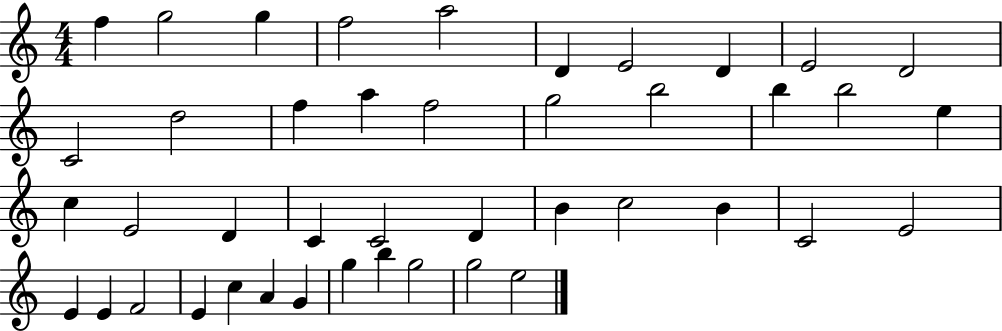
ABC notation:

X:1
T:
M:4/4
L:1/8
K:C
f2 g4 g2 | f4 a4 | D2 E4 D2 | E4 D4 |
C4 d4 | f2 a2 f4 | g4 b4 | b2 b4 e2 |
c2 E4 D2 | C2 C4 D2 | B2 c4 B2 | C4 E4 |
E2 E2 F4 | E2 c2 A2 G2 | g2 b2 g4 | g4 e4 |]